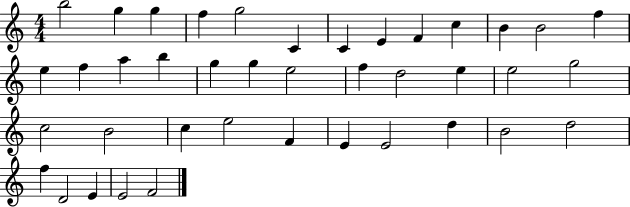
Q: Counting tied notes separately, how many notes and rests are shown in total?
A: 40